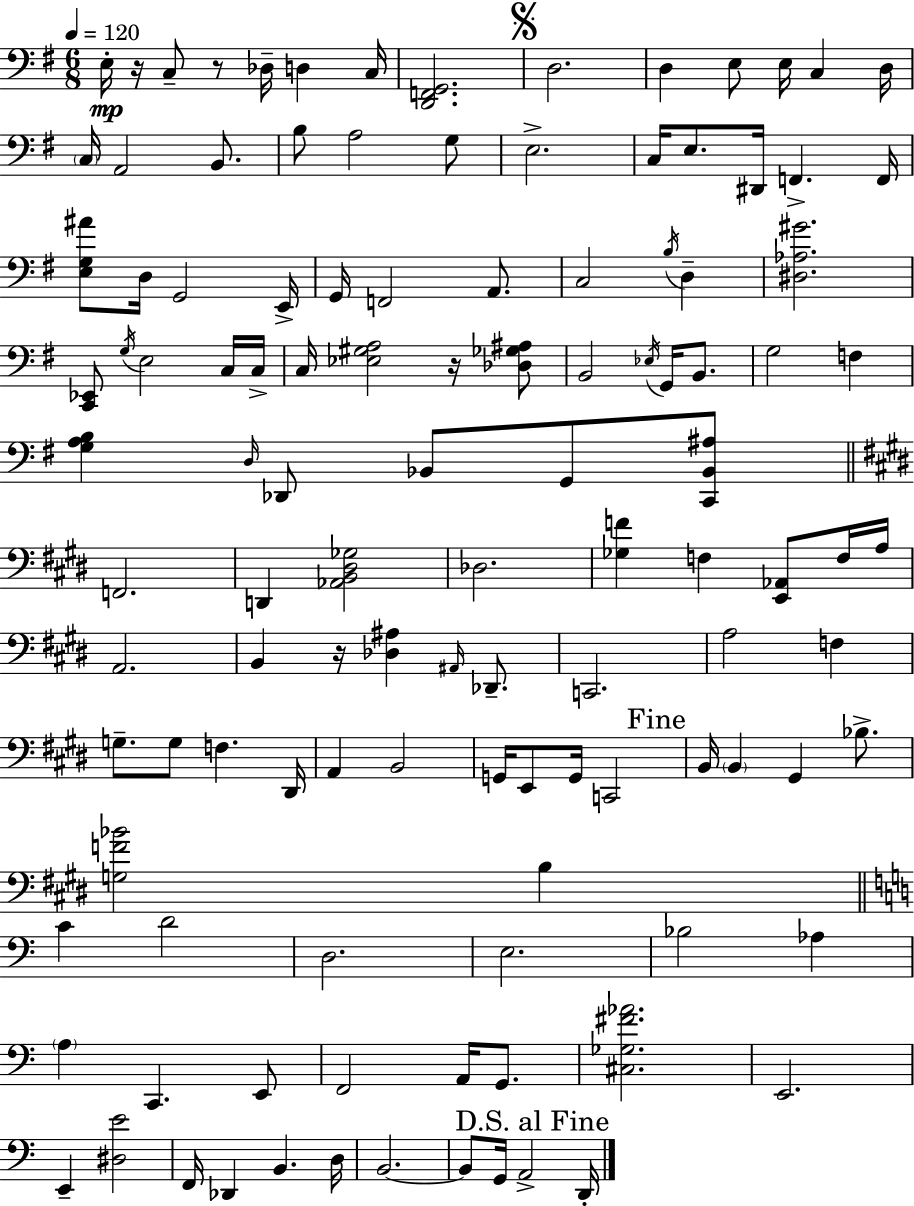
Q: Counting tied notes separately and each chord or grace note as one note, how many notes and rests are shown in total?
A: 117